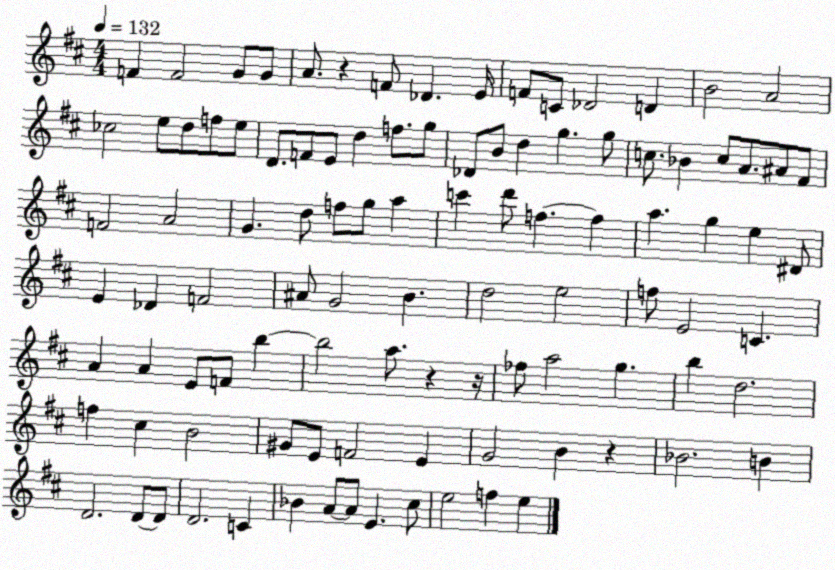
X:1
T:
M:4/4
L:1/8
Q:1/4=132
K:D
=F2 =F4 G G | A3/2 z2 =F _D3 E/2 | =F =C _D4 =D2 | B4 A4 |
_c4 e d =f e | D3/2 =F E d2 =f3/2 g | _D B =d2 g3 g | =c3/2 _B2 =c A3/2 ^A F |
=F4 A4 | G3 d =f g a2 | =c'2 d' =f3- =f2 | a3 g2 e2 ^D |
E2 _D2 =F4 | ^A G4 B3 | d4 e4 | =f E4 =C3 |
A2 A2 E =F b2- | b4 a3/2 z2 z/2 | _f a4 g3 | b2 d6 |
=f2 c2 B4 | ^G E =F4 E2 | G4 B2 z2 | _B6 =B2 |
D6 D- D | D6 =C2 | _B2 A- A E3 c | e4 =f2 e2 |]